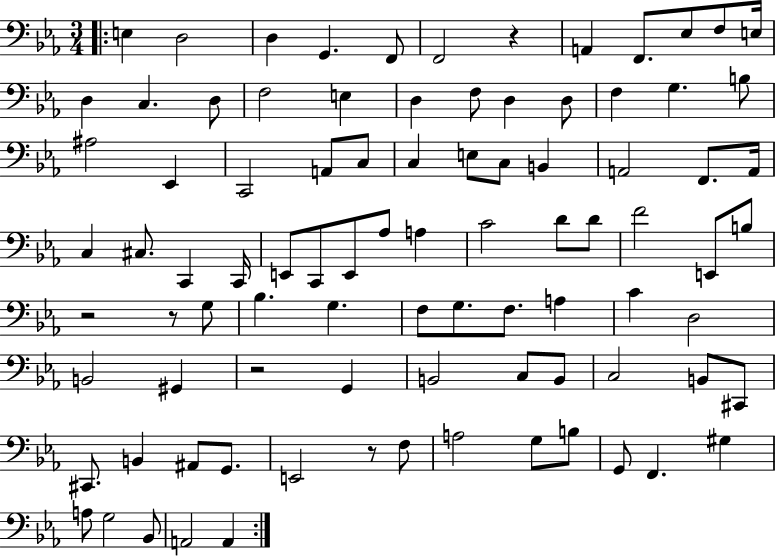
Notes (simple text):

E3/q D3/h D3/q G2/q. F2/e F2/h R/q A2/q F2/e. Eb3/e F3/e E3/s D3/q C3/q. D3/e F3/h E3/q D3/q F3/e D3/q D3/e F3/q G3/q. B3/e A#3/h Eb2/q C2/h A2/e C3/e C3/q E3/e C3/e B2/q A2/h F2/e. A2/s C3/q C#3/e. C2/q C2/s E2/e C2/e E2/e Ab3/e A3/q C4/h D4/e D4/e F4/h E2/e B3/e R/h R/e G3/e Bb3/q. G3/q. F3/e G3/e. F3/e. A3/q C4/q D3/h B2/h G#2/q R/h G2/q B2/h C3/e B2/e C3/h B2/e C#2/e C#2/e. B2/q A#2/e G2/e. E2/h R/e F3/e A3/h G3/e B3/e G2/e F2/q. G#3/q A3/e G3/h Bb2/e A2/h A2/q